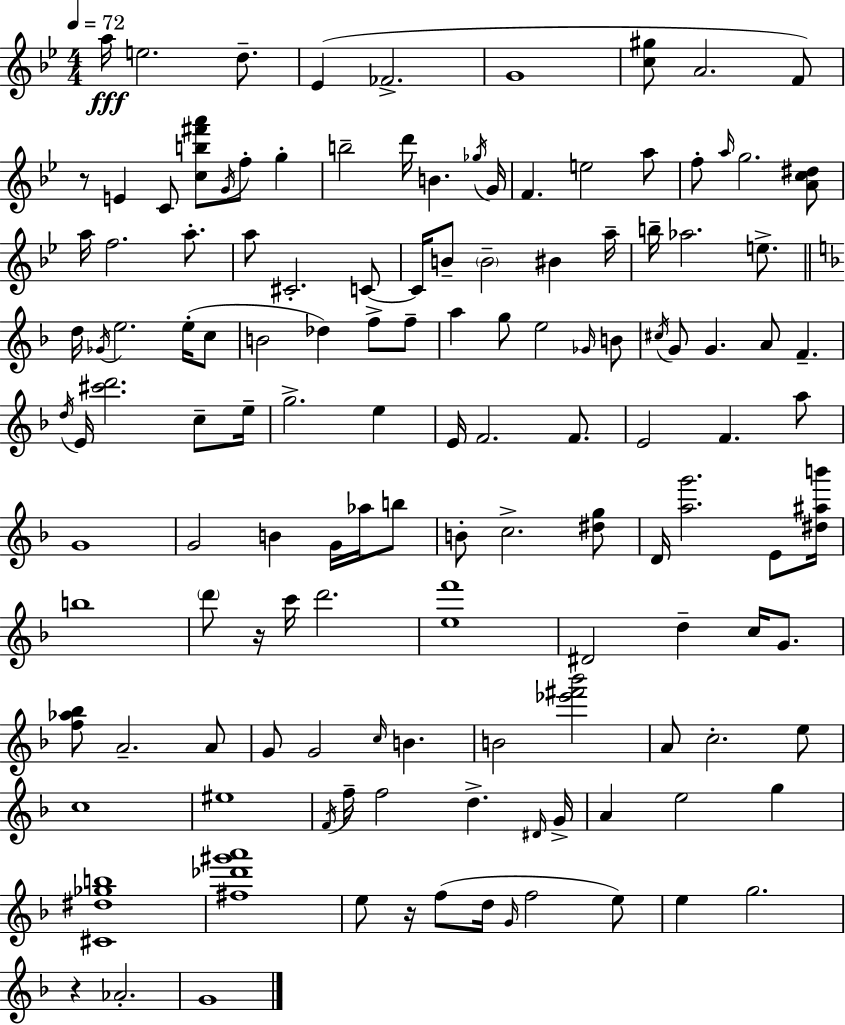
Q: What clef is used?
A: treble